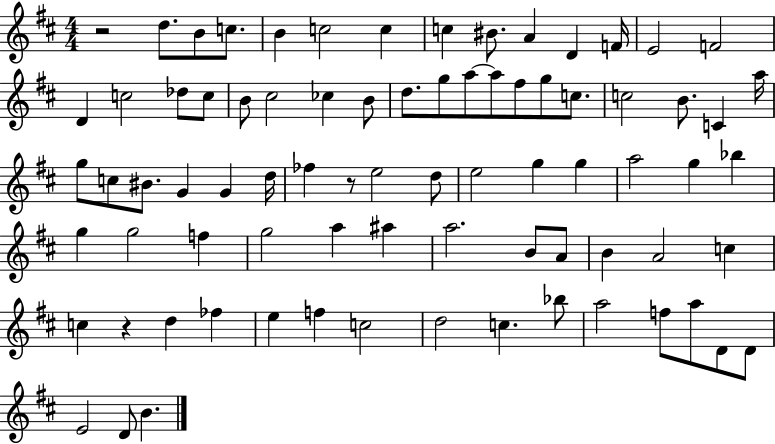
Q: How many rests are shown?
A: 3